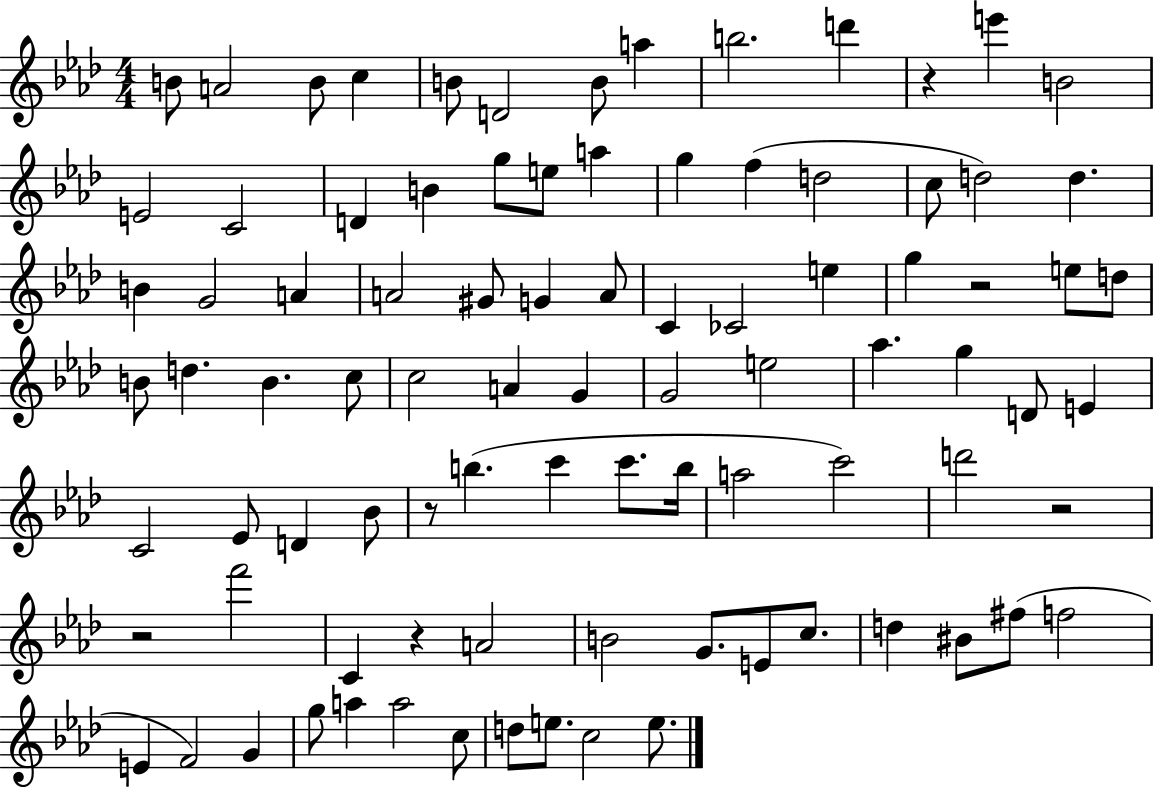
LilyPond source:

{
  \clef treble
  \numericTimeSignature
  \time 4/4
  \key aes \major
  b'8 a'2 b'8 c''4 | b'8 d'2 b'8 a''4 | b''2. d'''4 | r4 e'''4 b'2 | \break e'2 c'2 | d'4 b'4 g''8 e''8 a''4 | g''4 f''4( d''2 | c''8 d''2) d''4. | \break b'4 g'2 a'4 | a'2 gis'8 g'4 a'8 | c'4 ces'2 e''4 | g''4 r2 e''8 d''8 | \break b'8 d''4. b'4. c''8 | c''2 a'4 g'4 | g'2 e''2 | aes''4. g''4 d'8 e'4 | \break c'2 ees'8 d'4 bes'8 | r8 b''4.( c'''4 c'''8. b''16 | a''2 c'''2) | d'''2 r2 | \break r2 f'''2 | c'4 r4 a'2 | b'2 g'8. e'8 c''8. | d''4 bis'8 fis''8( f''2 | \break e'4 f'2) g'4 | g''8 a''4 a''2 c''8 | d''8 e''8. c''2 e''8. | \bar "|."
}